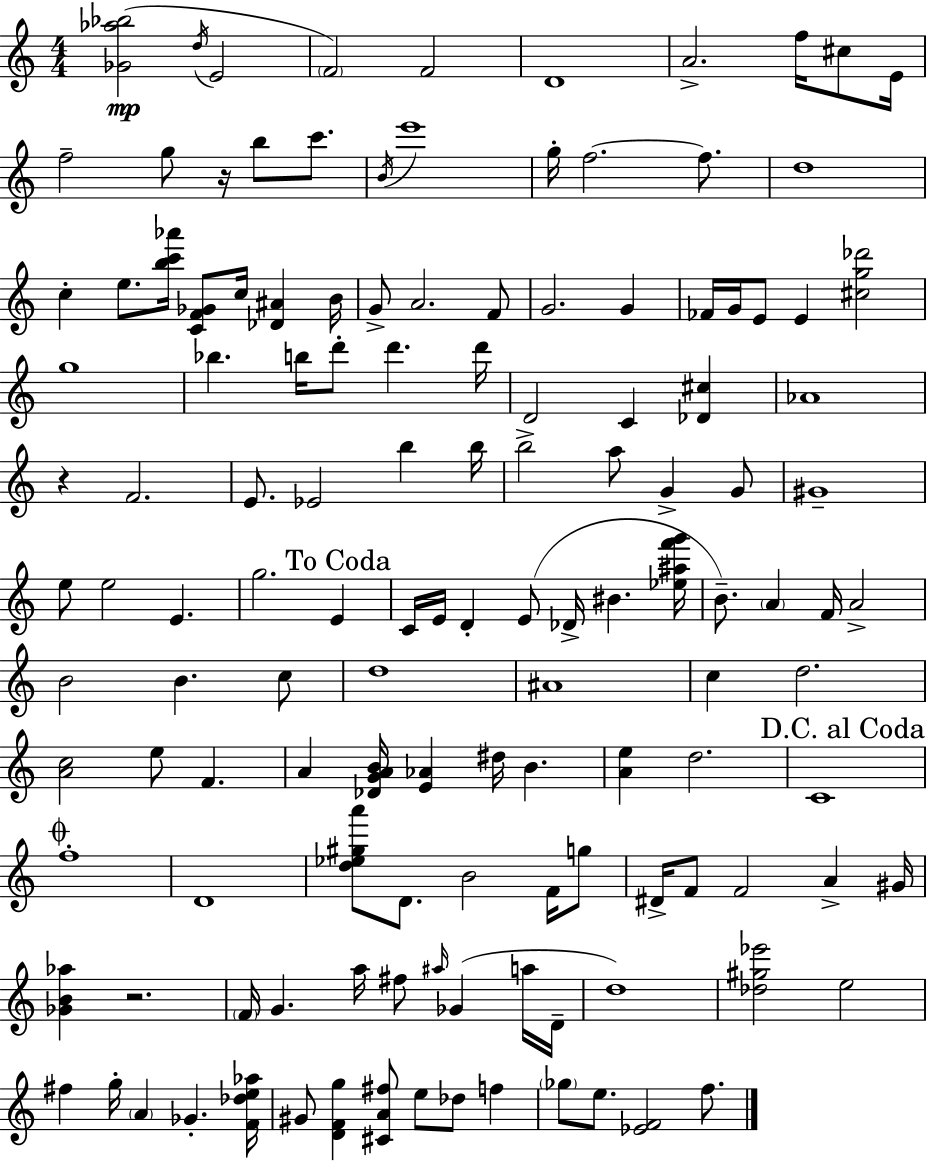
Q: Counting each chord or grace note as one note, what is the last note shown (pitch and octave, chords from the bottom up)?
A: F5